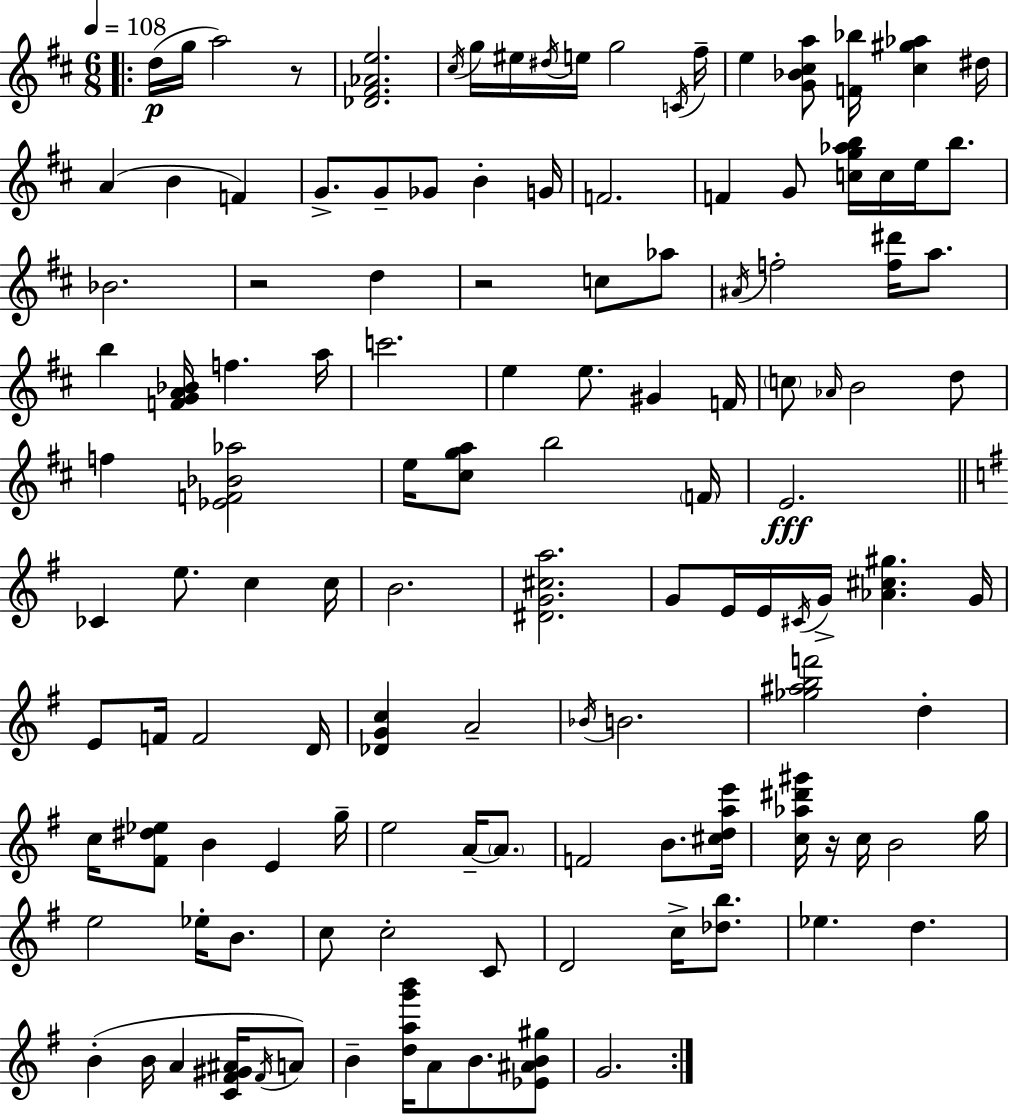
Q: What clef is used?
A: treble